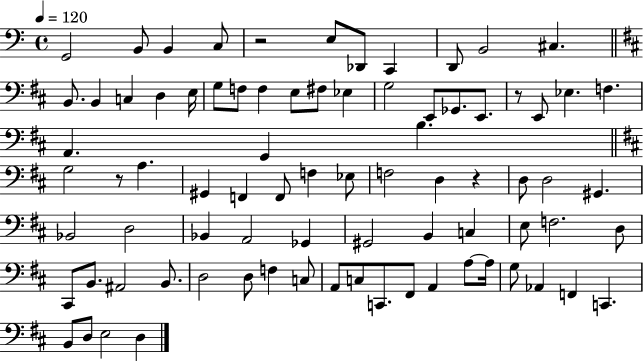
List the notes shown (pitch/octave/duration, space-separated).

G2/h B2/e B2/q C3/e R/h E3/e Db2/e C2/q D2/e B2/h C#3/q. B2/e. B2/q C3/q D3/q E3/s G3/e F3/e F3/q E3/e F#3/e Eb3/q G3/h E2/e Gb2/e. E2/e. R/e E2/e Eb3/q. F3/q. A2/q. G2/q B3/q. G3/h R/e A3/q. G#2/q F2/q F2/e F3/q Eb3/e F3/h D3/q R/q D3/e D3/h G#2/q. Bb2/h D3/h Bb2/q A2/h Gb2/q G#2/h B2/q C3/q E3/e F3/h. D3/e C#2/e B2/e. A#2/h B2/e. D3/h D3/e F3/q C3/e A2/e C3/e C2/e. F#2/e A2/q A3/e A3/s G3/e Ab2/q F2/q C2/q. B2/e D3/e E3/h D3/q